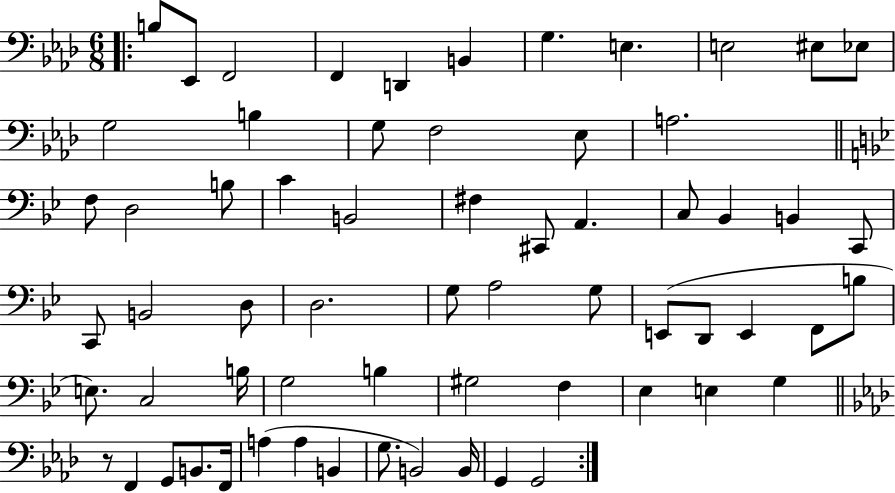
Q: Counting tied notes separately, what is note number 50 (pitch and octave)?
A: E3